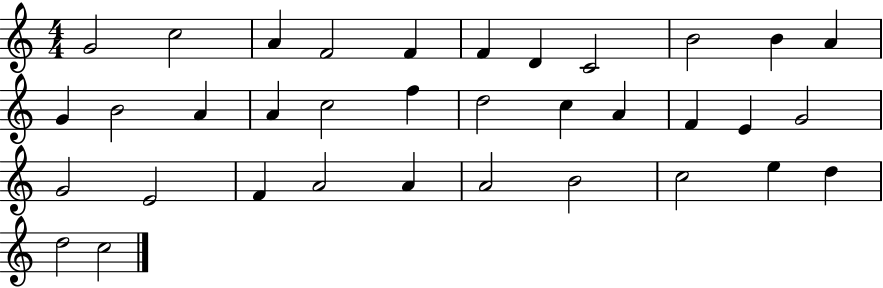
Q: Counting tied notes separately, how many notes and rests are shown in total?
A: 35